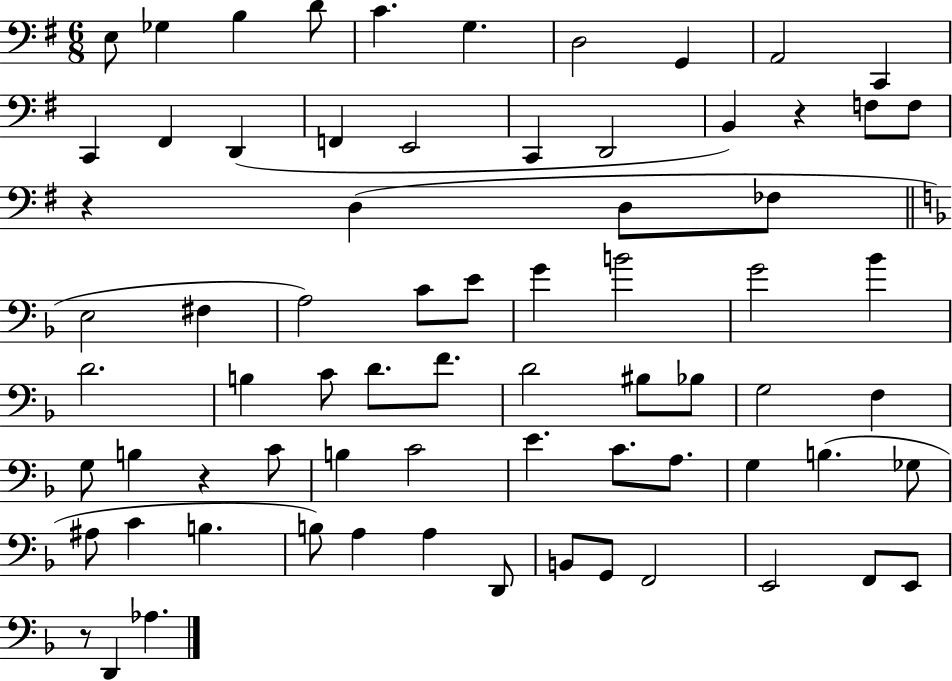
X:1
T:
M:6/8
L:1/8
K:G clef=bass
E, _G,2 B,2 D | C3 G,3 | D,4 G,,2 | A,,4 C,,2 |
C,,2 F,,2 (D,,2 | =F,,2 E,,4 | C,,2 D,,4 | B,,2) z2 =F, =F, |
z2 (D,2 D, _F, ||
K:F clef=bass
E,4 ^F,2 | A,4) C E | G2 =B4 | G4 B2 |
D6 | =B,2 C D3/2 F3/2 | D4 ^B, _B, | G,4 F,2 |
G, =B,2 z2 C | =B,2 C4 | E3 C3/2 A,3/2 | G,2 (=B,3 _G, |
^A, C2 =B,3 | =B,) A,2 A,2 D,, | =B,, G,, F,,4 | E,,4 F,, E,, |
z D,,2 _A,3 |]